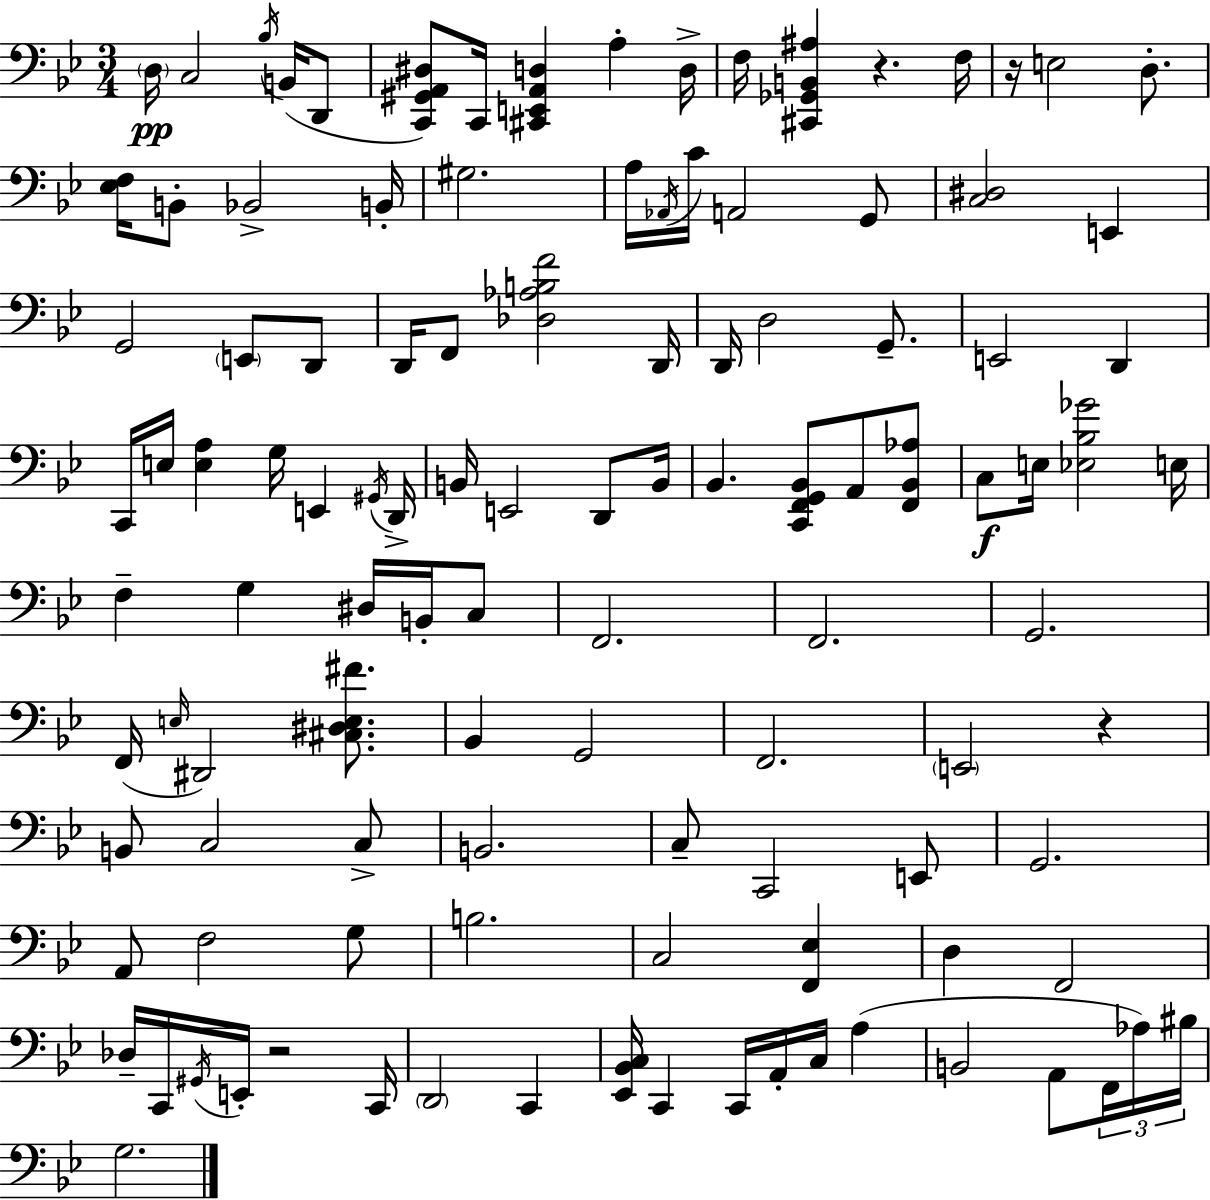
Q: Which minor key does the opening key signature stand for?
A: G minor